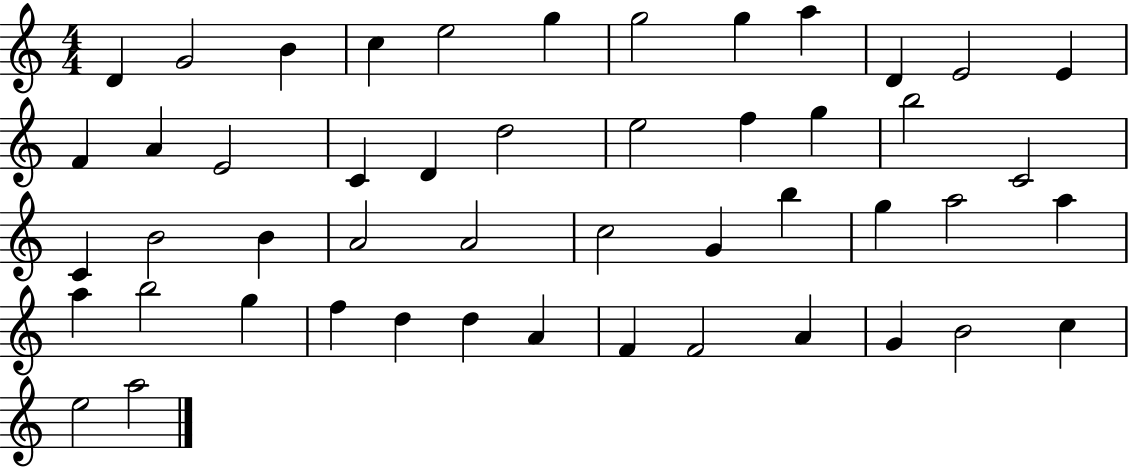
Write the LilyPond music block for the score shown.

{
  \clef treble
  \numericTimeSignature
  \time 4/4
  \key c \major
  d'4 g'2 b'4 | c''4 e''2 g''4 | g''2 g''4 a''4 | d'4 e'2 e'4 | \break f'4 a'4 e'2 | c'4 d'4 d''2 | e''2 f''4 g''4 | b''2 c'2 | \break c'4 b'2 b'4 | a'2 a'2 | c''2 g'4 b''4 | g''4 a''2 a''4 | \break a''4 b''2 g''4 | f''4 d''4 d''4 a'4 | f'4 f'2 a'4 | g'4 b'2 c''4 | \break e''2 a''2 | \bar "|."
}